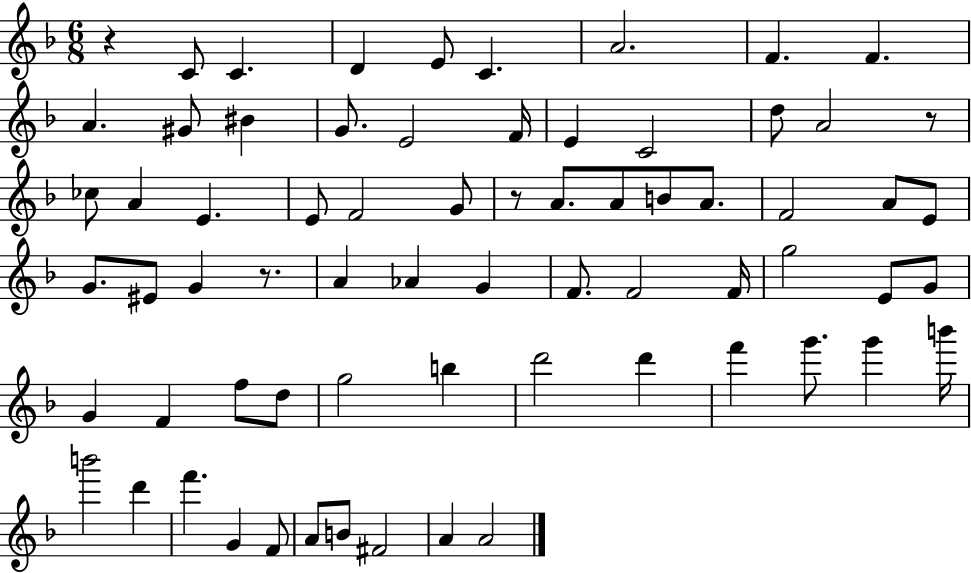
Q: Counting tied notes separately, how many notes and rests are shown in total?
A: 69